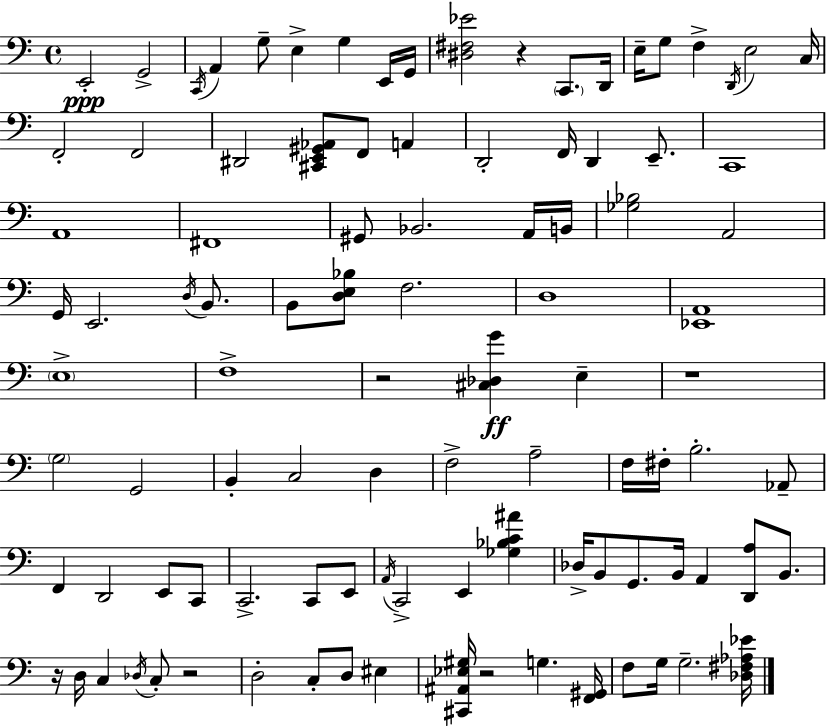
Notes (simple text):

E2/h G2/h {C2/s} A2/q G3/e E3/q G3/q E2/s G2/s [D#3,F#3,Eb4]/h R/q C2/e. D2/s E3/s G3/e F3/q {D2/s} E3/h C3/s F2/h F2/h D#2/h [C#2,E2,G#2,Ab2]/e F2/e A2/q D2/h F2/s D2/q E2/e. C2/w A2/w F#2/w G#2/e Bb2/h. A2/s B2/s [Gb3,Bb3]/h A2/h G2/s E2/h. {D3/s} B2/e. B2/e [D3,E3,Bb3]/e F3/h. D3/w [Eb2,A2]/w E3/w F3/w R/h [C#3,Db3,G4]/q E3/q R/w G3/h G2/h B2/q C3/h D3/q F3/h A3/h F3/s F#3/s B3/h. Ab2/e F2/q D2/h E2/e C2/e C2/h. C2/e E2/e {A2/s} C2/h E2/q [Gb3,Bb3,C4,A#4]/q Db3/s B2/e G2/e. B2/s A2/q [D2,A3]/e B2/e. R/s D3/s C3/q {Db3/s} C3/e R/h D3/h C3/e D3/e E#3/q [C#2,A#2,Eb3,G#3]/s R/h G3/q. [F2,G#2]/s F3/e G3/s G3/h. [Db3,F#3,Ab3,Eb4]/s